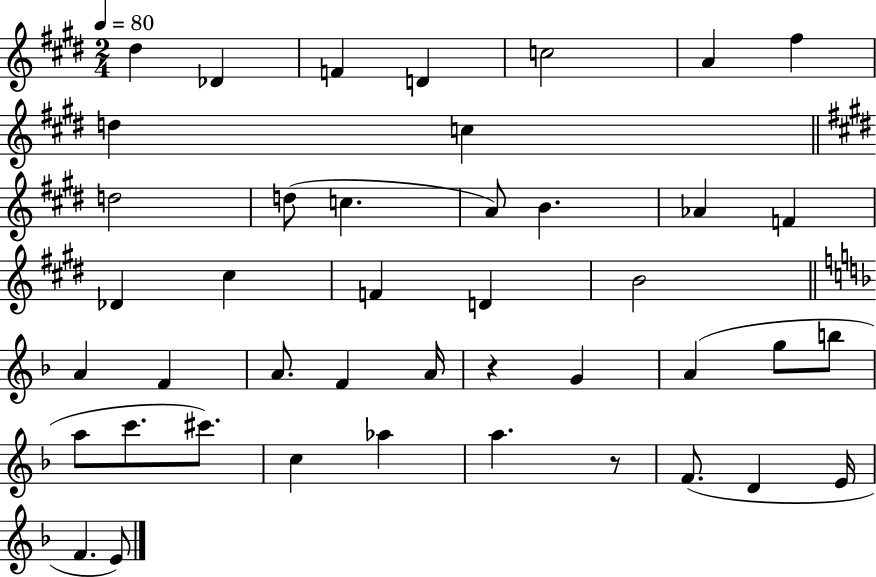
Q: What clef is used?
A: treble